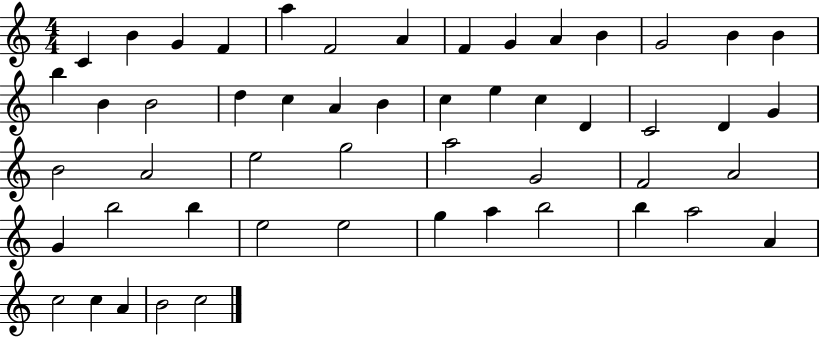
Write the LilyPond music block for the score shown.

{
  \clef treble
  \numericTimeSignature
  \time 4/4
  \key c \major
  c'4 b'4 g'4 f'4 | a''4 f'2 a'4 | f'4 g'4 a'4 b'4 | g'2 b'4 b'4 | \break b''4 b'4 b'2 | d''4 c''4 a'4 b'4 | c''4 e''4 c''4 d'4 | c'2 d'4 g'4 | \break b'2 a'2 | e''2 g''2 | a''2 g'2 | f'2 a'2 | \break g'4 b''2 b''4 | e''2 e''2 | g''4 a''4 b''2 | b''4 a''2 a'4 | \break c''2 c''4 a'4 | b'2 c''2 | \bar "|."
}